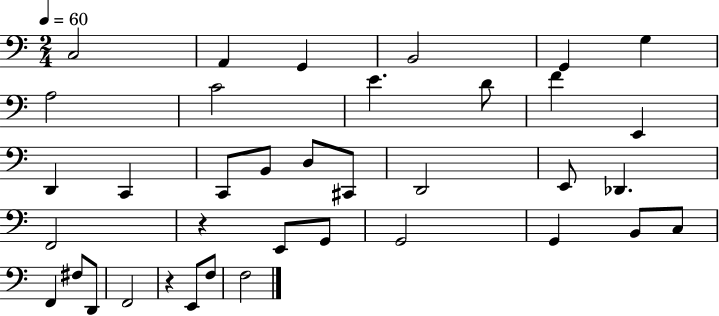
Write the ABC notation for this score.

X:1
T:
M:2/4
L:1/8
Q:1/4=60
K:C clef=bass
C,4 | A,,2 G,,2 | B,,4 | G,,2 G,2 |
A,4 | C4 | E3 D | F2 E,,2 |
D,,2 C,,2 | C,, B,, D, ^C,, | D,,4 | E,, _D,,3 |
F,,4 | z2 E,, G,, | G,,4 | G,,2 B,, C, |
F,,2 ^F, D,, | F,,4 | z2 E,, F, | F,4 |]